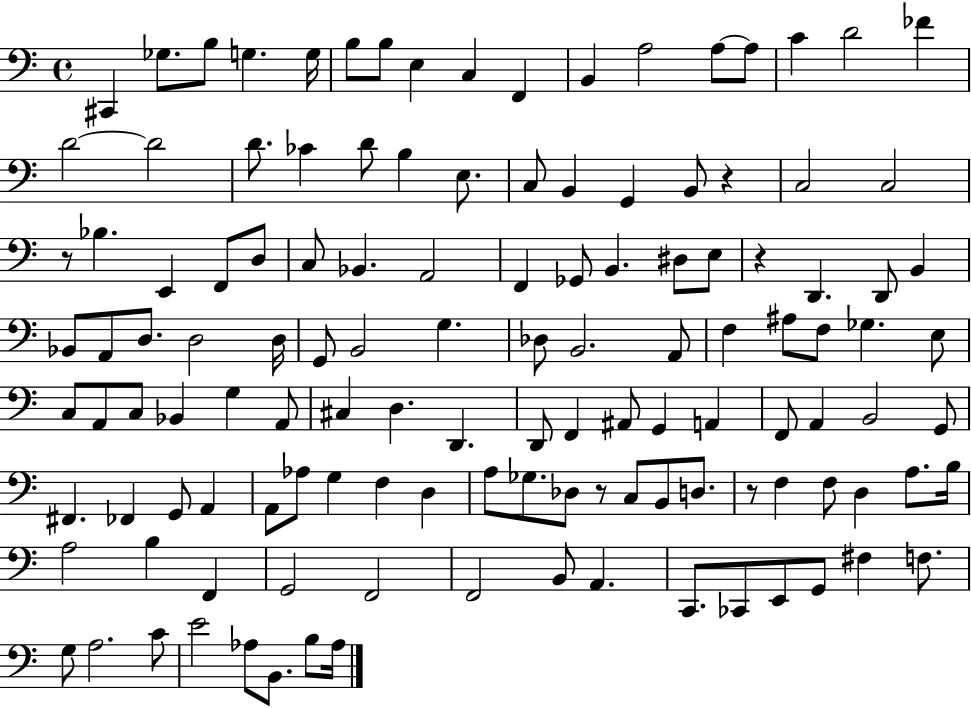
{
  \clef bass
  \time 4/4
  \defaultTimeSignature
  \key c \major
  cis,4 ges8. b8 g4. g16 | b8 b8 e4 c4 f,4 | b,4 a2 a8~ a8 | c'4 d'2 fes'4 | \break d'2~ d'2 | d'8. ces'4 d'8 b4 e8. | c8 b,4 g,4 b,8 r4 | c2 c2 | \break r8 bes4. e,4 f,8 d8 | c8 bes,4. a,2 | f,4 ges,8 b,4. dis8 e8 | r4 d,4. d,8 b,4 | \break bes,8 a,8 d8. d2 d16 | g,8 b,2 g4. | des8 b,2. a,8 | f4 ais8 f8 ges4. e8 | \break c8 a,8 c8 bes,4 g4 a,8 | cis4 d4. d,4. | d,8 f,4 ais,8 g,4 a,4 | f,8 a,4 b,2 g,8 | \break fis,4. fes,4 g,8 a,4 | a,8 aes8 g4 f4 d4 | a8 ges8. des8 r8 c8 b,8 d8. | r8 f4 f8 d4 a8. b16 | \break a2 b4 f,4 | g,2 f,2 | f,2 b,8 a,4. | c,8. ces,8 e,8 g,8 fis4 f8. | \break g8 a2. c'8 | e'2 aes8 b,8. b8 aes16 | \bar "|."
}